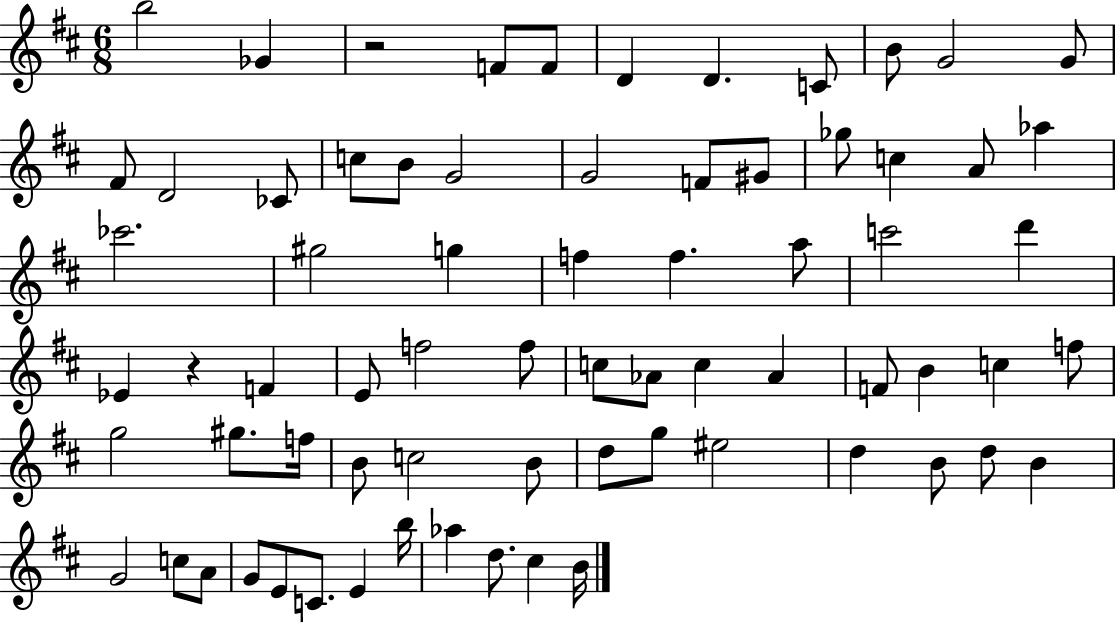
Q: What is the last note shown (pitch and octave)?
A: B4